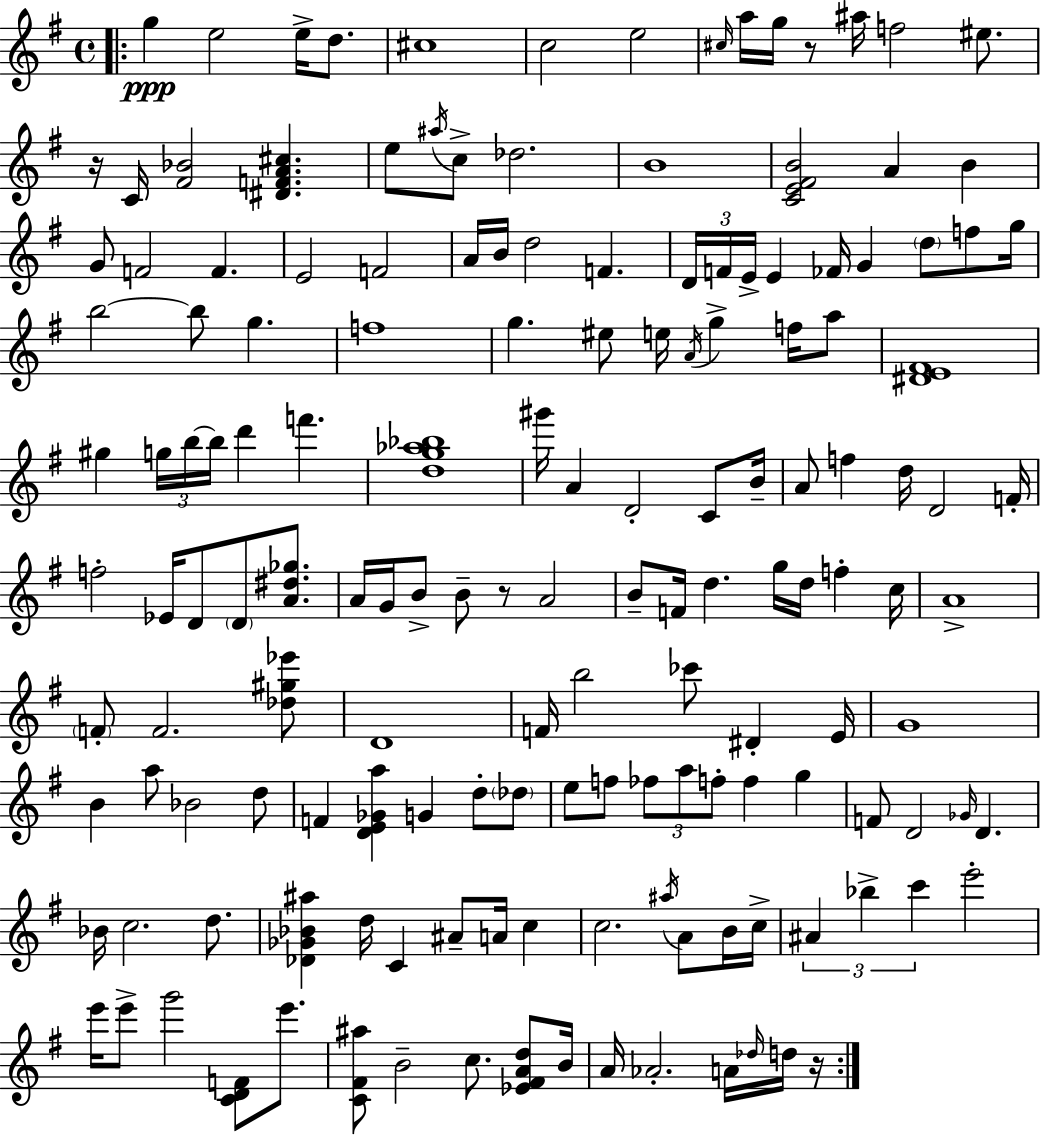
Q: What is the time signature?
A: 4/4